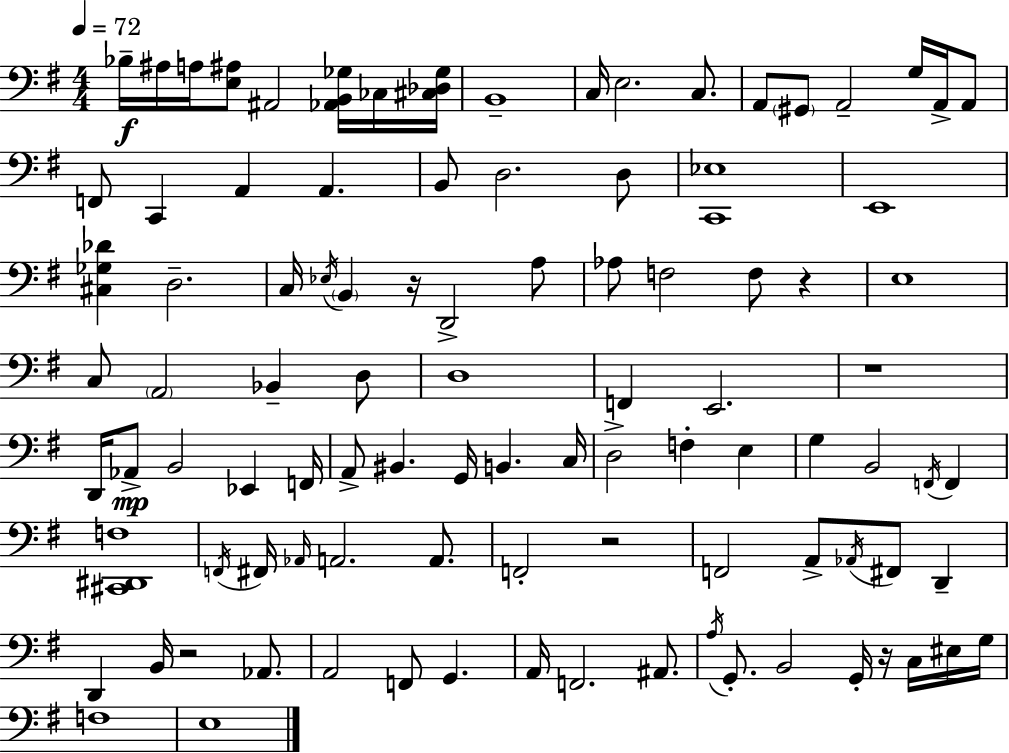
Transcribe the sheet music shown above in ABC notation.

X:1
T:
M:4/4
L:1/8
Q:1/4=72
K:G clef=bass
!f!!tenuto!_B,/2 ^A,/2 =A,/2 [E,^A,] ^A,,4 [_A,,=B,,_G,]/2 _C,/2 [^C,_D,_G,]/2 | !tenuto!B,,8 | C,/2 E,6 C,3/2 | A,, ^G,, !tenuto!A,,4 =G,/2 !accent!A,,/2 A,, |
=F,, C,,2 A,,2 A,,3 | B,, D,6 D, | [C,,_E,]8 | E,,8 |
[^C,_G,_D]2 !tenuto!=D,6 | C,/2 {/_E,/2} B,,2 z/2 !accent!D,,4 A, | _A, =F,4 =F, z2 | E,8 |
C, A,,4 !tenuto!_B,,2 D, | D,8 | =F,,2 E,,6 | z8 |
D,,/2 !mp!!accent!_A,, B,,4 _E,,2 =F,,/2 | !accent!A,, ^B,,3 G,,/2 =B,,3 C,/2 | !accent!D,4 .=F,2 E,2 | G,2 B,,4 {/=F,,/2} =F,,2 |
[^C,,^D,,=F,]8 | {/=F,,/2} ^F,,/2 {_A,,/2} =A,,6 =A,,3/2 | .=F,,4 z4 | =F,,4 !accent!A,, {/_A,,/2} ^F,, !tenuto!D,,2 |
D,,2 B,,/2 z4 _A,,3/2 | A,,4 =F,, G,,3 | A,,/2 =F,,6 ^A,,3/2 | {/A,/2} .G,,3/2 B,,4 .G,,/2 z/2 C,/2 ^E,/2 G,/2 |
=F,8 | E,8 |]